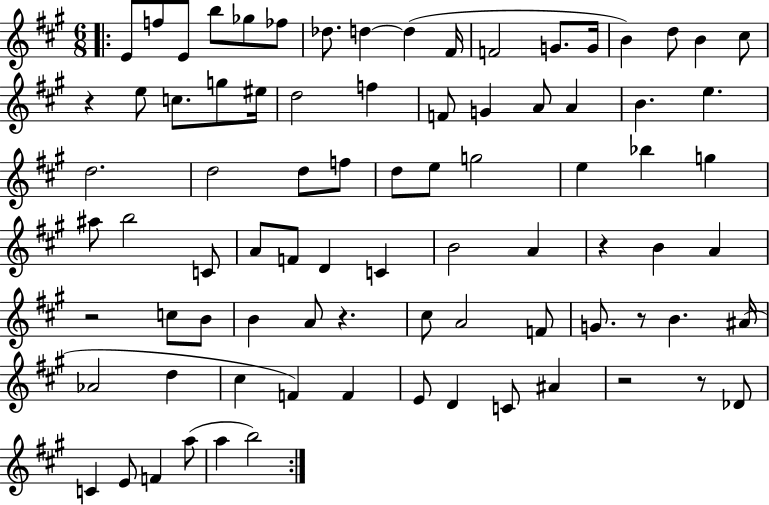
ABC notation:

X:1
T:
M:6/8
L:1/8
K:A
|: E =f E b _g _f | _d3/2 =d2- (=d2 F/2 | =F4 =G3/2 =G/2 | B2) d B2 c |
z2 e =c3/2 =g ^e/2 | d4 =f2 | =F =G2 A A2 | B3 e3 |
d6 | d4 d =f | d e =g4 | e2 _b2 =g2 |
^a b4 =C | A =F D2 =C2 | B4 A2 | z2 B2 A2 |
z4 =c B | B2 A z3 | c A4 =F | =G3/2 z B3 (^A/2 |
_A4 d2 | c2 =F2) =F2 | E D2 =C ^A2 | z4 z _D |
=C2 E =F2 (a | a2 b4) :|